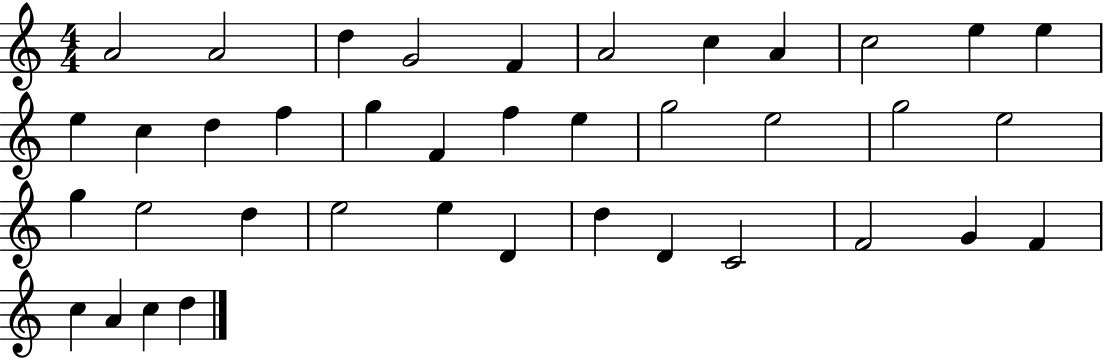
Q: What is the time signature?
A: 4/4